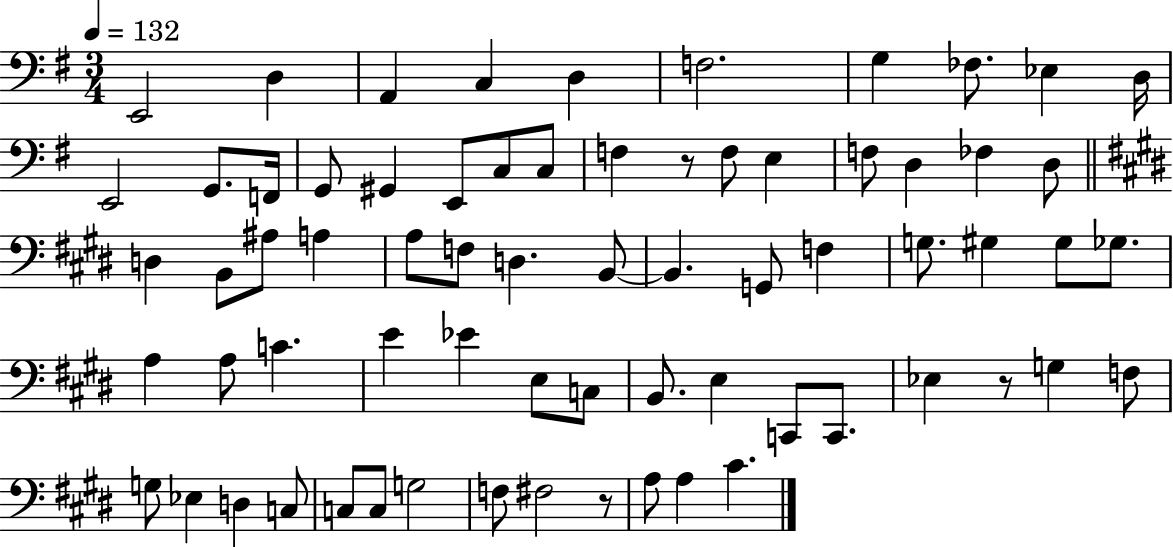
X:1
T:
M:3/4
L:1/8
Q:1/4=132
K:G clef=bass
E,,4 D,2 | A,,2 C,2 D,2 | =F,6 | G,2 _F,3/2 _E,2 D,/2 |
E,,4 G,,3/2 =F,,/2 | G,, ^G,,2 E,, C, C, | =F,2 z =F, E,2 | =F, D,2 _F,2 D, ||
K:E clef=bass
=D,2 B,, ^A, =A,2 | A, =F, =D,3 B,,- | B,,3 =G,, =F,2 | =G,3/2 ^G,2 ^G, _G,3/2 |
A,2 A, =C3 | E2 _E2 =E, =C, | B,,3/2 E,2 =C,, =C,,3/2 | _E,2 z =G,2 =F, |
=G, _E,2 =D,2 =C, | =C, =C, =G,4 | =F, ^F,4 z | A, A,2 C3 |]